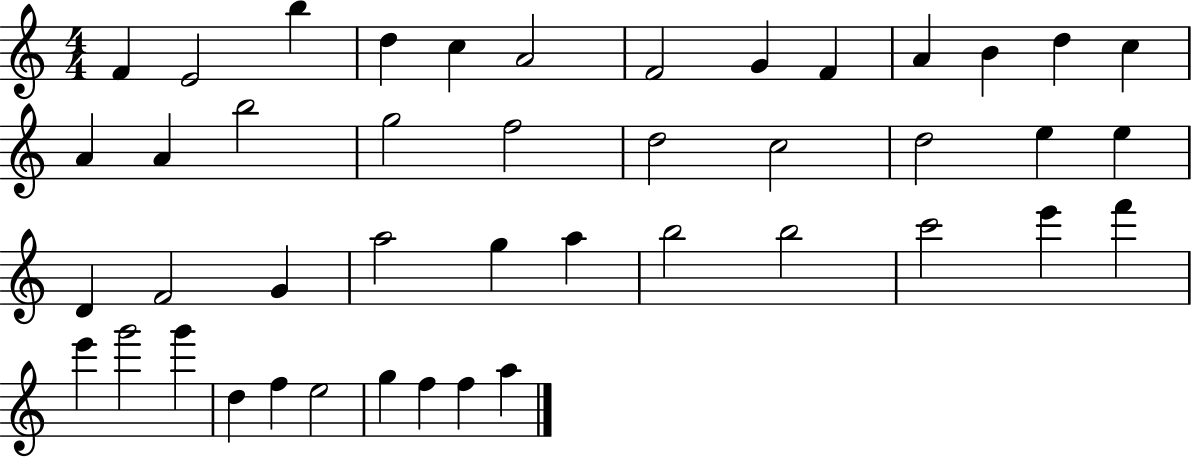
X:1
T:
M:4/4
L:1/8
K:C
F2 E4 b2 | d2 c2 A4 | F4 G2 F2 | A2 B2 d2 c2 |
A2 A2 b4 | g4 f4 | d4 c4 | d4 e2 e2 |
D2 F4 G2 | a4 g2 a2 | b4 b4 | c'4 e'2 f'2 |
e'2 g'4 g'2 | d2 f2 e4 | g2 f2 f2 a2 |]